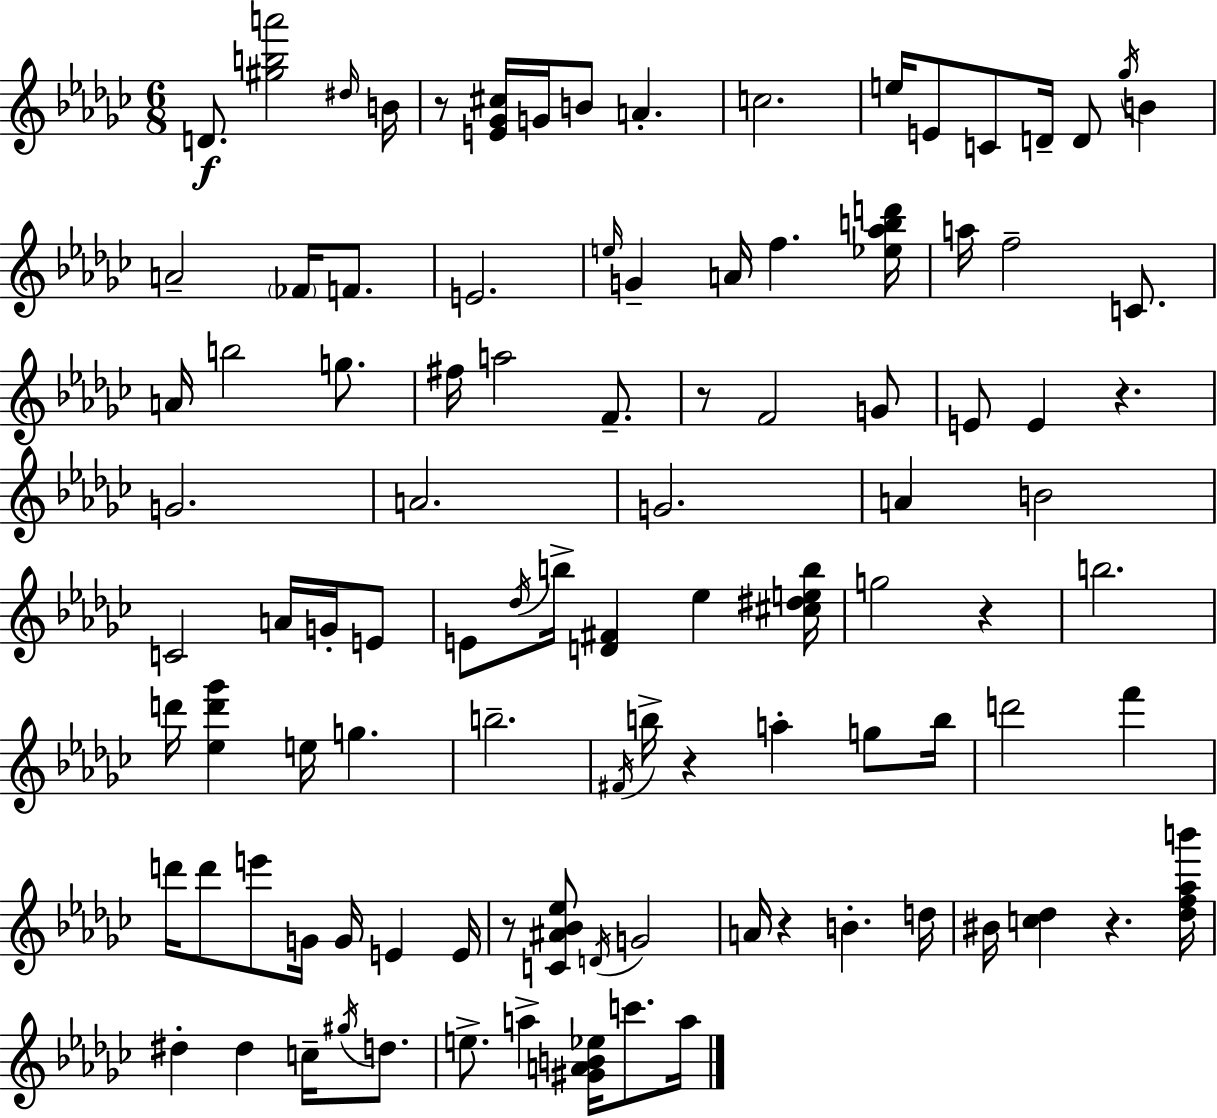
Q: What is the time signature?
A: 6/8